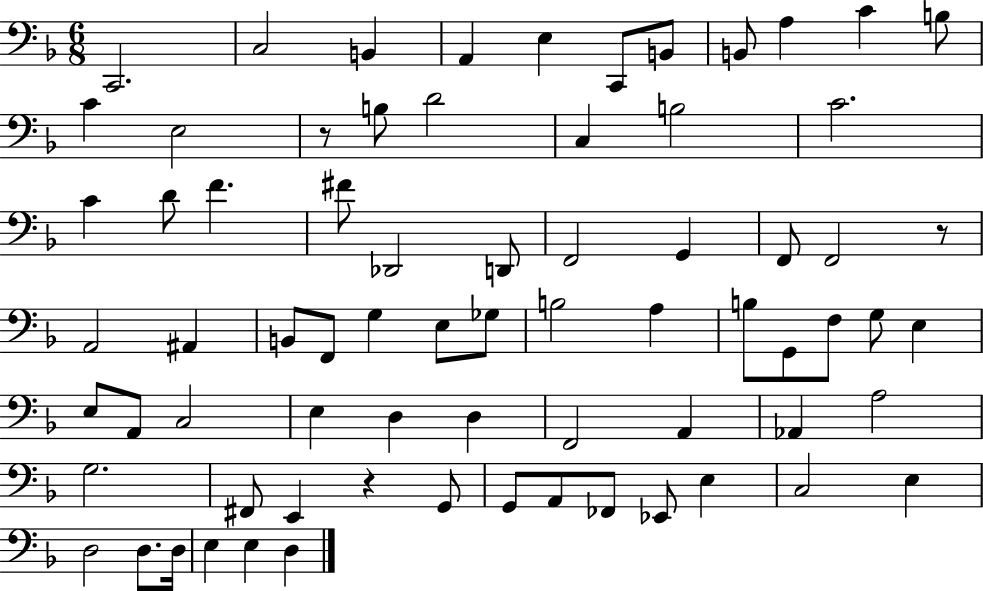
X:1
T:
M:6/8
L:1/8
K:F clef=bass
C,,6 | C,4 =B,,2 | A,,2 E,2 C,, =B,, | =B,, A,2 C2 =B, |
C2 E,4 | z =B, D4 | C,2 =B,4 | C6 |
C2 D F3 | ^F _D,,4 =D,, | F,,4 G,,2 | F,, F,,4 z |
A,,4 ^A,,2 | =B,, F,, G,2 E, _G, | =B,4 A,2 | =B, G,, F, G, E,2 |
E, A,, C,4 | E,2 D,2 D,2 | F,,4 A,,2 | _A,,2 =A,4 |
G,6 | ^F,, E,,2 z2 G,, | G,, A,, _F,, _E,, =E,2 | C,4 E,2 |
D,4 D,3/2 D,/2 | E,2 E,2 D,2 |]